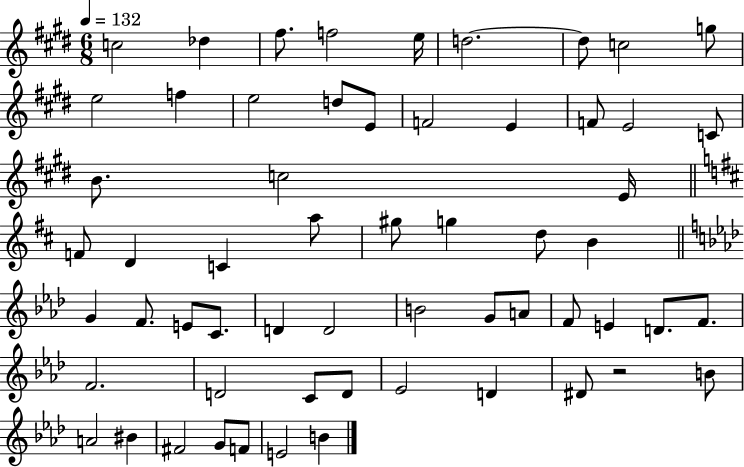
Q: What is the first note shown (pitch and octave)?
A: C5